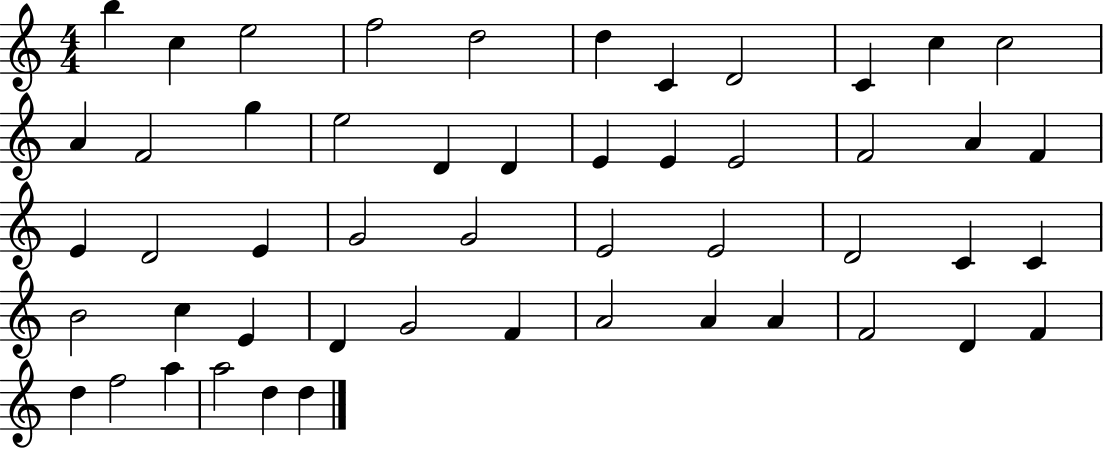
X:1
T:
M:4/4
L:1/8
K:C
b2 c2 e4 | f4 d4 | d2 C2 D4 | C2 c2 c4 |
A2 F4 g2 | e4 D2 D2 | E2 E2 E4 | F4 A2 F2 |
E2 D4 E2 | G4 G4 | E4 E4 | D4 C2 C2 |
B4 c2 E2 | D2 G4 F2 | A4 A2 A2 | F4 D2 F2 |
d2 f4 a2 | a4 d2 d2 |]